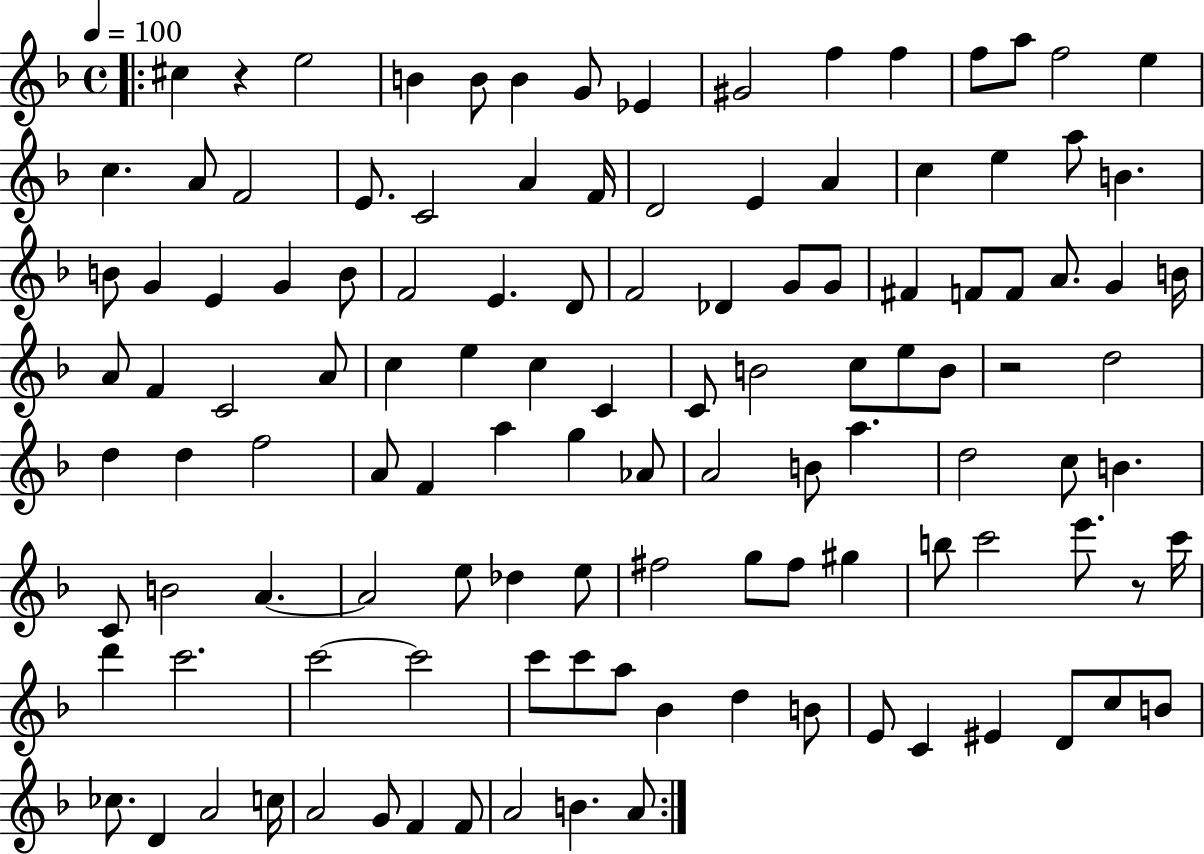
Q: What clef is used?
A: treble